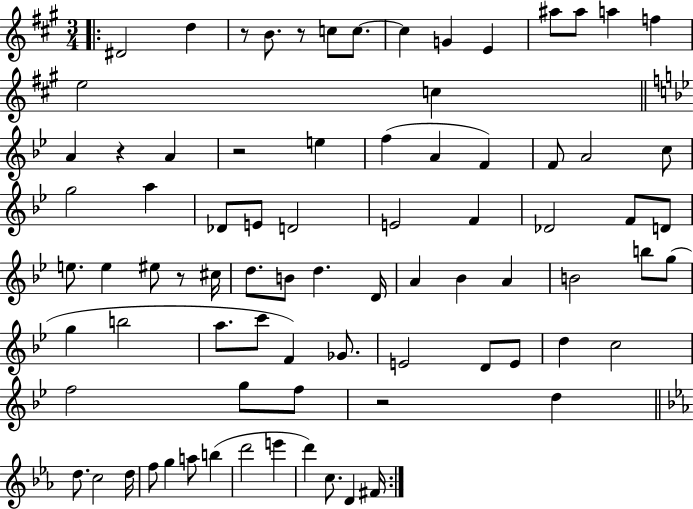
{
  \clef treble
  \numericTimeSignature
  \time 3/4
  \key a \major
  \repeat volta 2 { \bar ".|:" dis'2 d''4 | r8 b'8. r8 c''8 c''8.~ | c''4 g'4 e'4 | ais''8 ais''8 a''4 f''4 | \break e''2 c''4 | \bar "||" \break \key g \minor a'4 r4 a'4 | r2 e''4 | f''4( a'4 f'4) | f'8 a'2 c''8 | \break g''2 a''4 | des'8 e'8 d'2 | e'2 f'4 | des'2 f'8 d'8 | \break e''8. e''4 eis''8 r8 cis''16 | d''8. b'8 d''4. d'16 | a'4 bes'4 a'4 | b'2 b''8 g''8( | \break g''4 b''2 | a''8. c'''8 f'4) ges'8. | e'2 d'8 e'8 | d''4 c''2 | \break f''2 g''8 f''8 | r2 d''4 | \bar "||" \break \key ees \major d''8. c''2 d''16 | f''8 g''4 a''8 b''4( | d'''2 e'''4 | d'''4) c''8. d'4 fis'16 | \break }
}